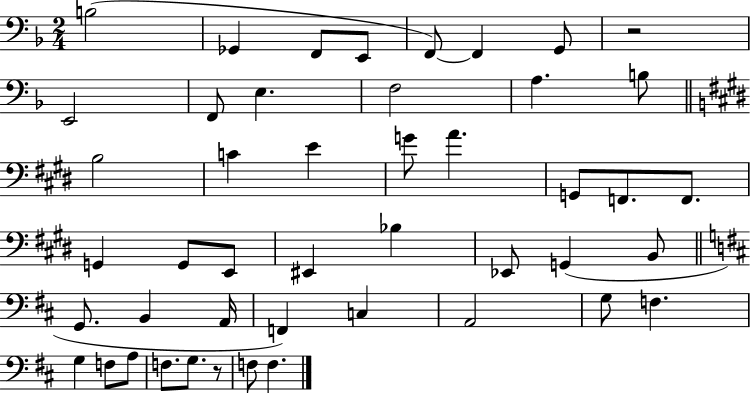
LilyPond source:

{
  \clef bass
  \numericTimeSignature
  \time 2/4
  \key f \major
  b2( | ges,4 f,8 e,8 | f,8~) f,4 g,8 | r2 | \break e,2 | f,8 e4. | f2 | a4. b8 | \break \bar "||" \break \key e \major b2 | c'4 e'4 | g'8 a'4. | g,8 f,8. f,8. | \break g,4 g,8 e,8 | eis,4 bes4 | ees,8 g,4( b,8 | \bar "||" \break \key b \minor g,8. b,4 a,16 | f,4) c4 | a,2 | g8 f4. | \break g4 f8 a8 | f8. g8. r8 | f8 f4. | \bar "|."
}